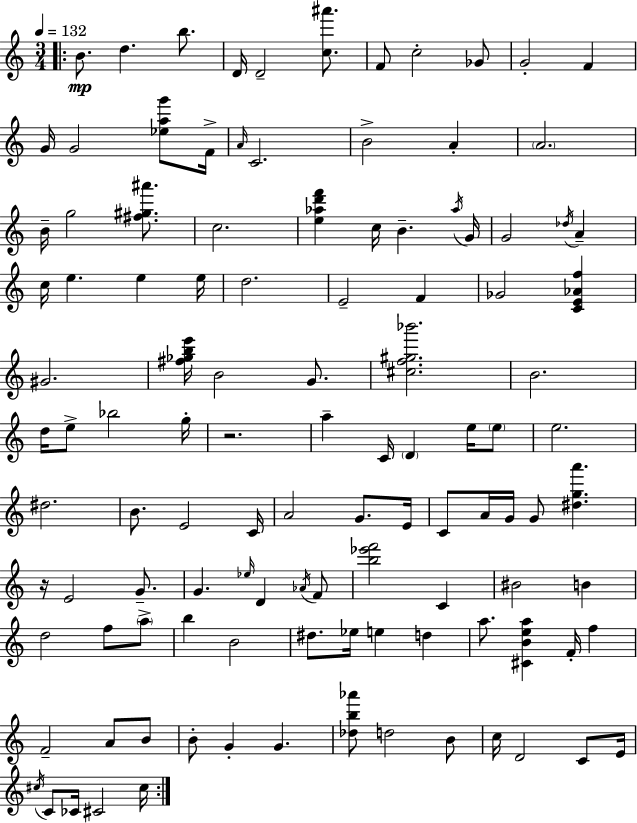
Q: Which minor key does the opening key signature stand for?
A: A minor